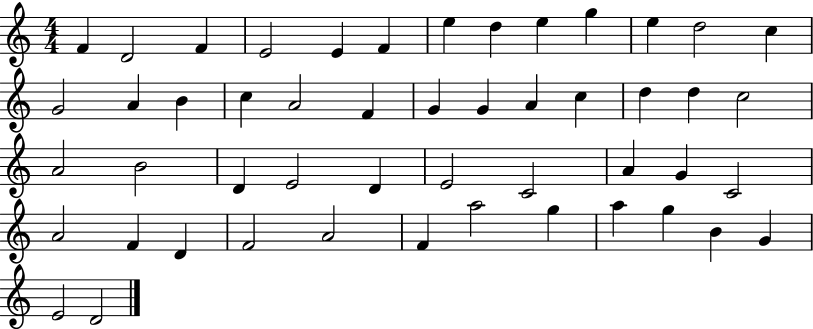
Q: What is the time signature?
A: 4/4